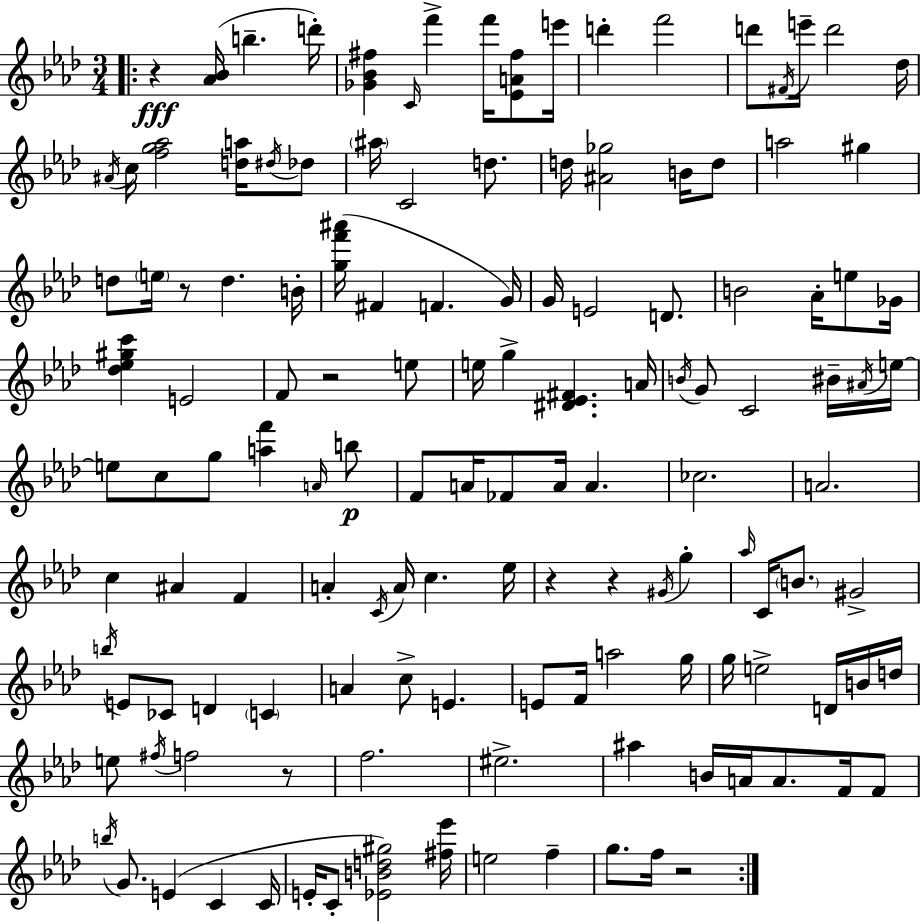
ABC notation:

X:1
T:
M:3/4
L:1/8
K:Ab
|: !fff!z2 ([AB]/2 !tenuto!=b3 .=d'/2) | [_GB^f]2 {C/2} !accent!=f'2 =f'/2 [E=A^f] =e'/2 | .=d'2 f'4 | =d' {/^F/2} !tenuto!=e'/2 =d'4 _d/2 |
{/^A/2} c/2 [fg_a]4 [=d=a]/2 {/^d/2} _d | ^a/2 C4 =d3/2 | =d/2 [^A_g]4 =B/2 =d | =a4 ^g2 |
=d =e/2 z =d3 .=B/2 | ([gf'^a']/2 ^F2 =F3 G/2) | G/2 =E4 =D3/2 | =B4 .A/2 =e _G/2 |
[de^gc']2 =E4 | F z4 =e | =e/2 !accent!g2 [^D_E^F]3 =A/2 | {/=B/2} G C4 !tenuto!^B/2 {/^A/2} =e/2- |
=e c g [=af']2 {=A/2} !p!=b | F =A/2 _F =A/2 =A3 | _c6 | =A6 |
c2 ^A2 F2 | .=A2 {/C/2} =A/2 c3 e/2 | z2 z2 {/^G/2} .=g2 | {a/2} C/2 =B3/2 !accent!^G4 |
{/=b/2} =E _C =D2 =C2 | =A2 !accent!c =E3 | =E F/2 =a4 g/2 | g/2 !accent!=e4 =D/2 =B/2 =d/2 |
=e {/^f/2} =f4 z | f6 | !accent!^e6 | ^a2 =B/2 =A/2 =A3/2 F/2 F |
{/=b/2} G3/2 (=E2 C2 C/2 | .=E/2 .C [_E=B=d^g]4) [^f_e']/2 | =e4 !tenuto!f2 | g3/2 f/2 z4 :|